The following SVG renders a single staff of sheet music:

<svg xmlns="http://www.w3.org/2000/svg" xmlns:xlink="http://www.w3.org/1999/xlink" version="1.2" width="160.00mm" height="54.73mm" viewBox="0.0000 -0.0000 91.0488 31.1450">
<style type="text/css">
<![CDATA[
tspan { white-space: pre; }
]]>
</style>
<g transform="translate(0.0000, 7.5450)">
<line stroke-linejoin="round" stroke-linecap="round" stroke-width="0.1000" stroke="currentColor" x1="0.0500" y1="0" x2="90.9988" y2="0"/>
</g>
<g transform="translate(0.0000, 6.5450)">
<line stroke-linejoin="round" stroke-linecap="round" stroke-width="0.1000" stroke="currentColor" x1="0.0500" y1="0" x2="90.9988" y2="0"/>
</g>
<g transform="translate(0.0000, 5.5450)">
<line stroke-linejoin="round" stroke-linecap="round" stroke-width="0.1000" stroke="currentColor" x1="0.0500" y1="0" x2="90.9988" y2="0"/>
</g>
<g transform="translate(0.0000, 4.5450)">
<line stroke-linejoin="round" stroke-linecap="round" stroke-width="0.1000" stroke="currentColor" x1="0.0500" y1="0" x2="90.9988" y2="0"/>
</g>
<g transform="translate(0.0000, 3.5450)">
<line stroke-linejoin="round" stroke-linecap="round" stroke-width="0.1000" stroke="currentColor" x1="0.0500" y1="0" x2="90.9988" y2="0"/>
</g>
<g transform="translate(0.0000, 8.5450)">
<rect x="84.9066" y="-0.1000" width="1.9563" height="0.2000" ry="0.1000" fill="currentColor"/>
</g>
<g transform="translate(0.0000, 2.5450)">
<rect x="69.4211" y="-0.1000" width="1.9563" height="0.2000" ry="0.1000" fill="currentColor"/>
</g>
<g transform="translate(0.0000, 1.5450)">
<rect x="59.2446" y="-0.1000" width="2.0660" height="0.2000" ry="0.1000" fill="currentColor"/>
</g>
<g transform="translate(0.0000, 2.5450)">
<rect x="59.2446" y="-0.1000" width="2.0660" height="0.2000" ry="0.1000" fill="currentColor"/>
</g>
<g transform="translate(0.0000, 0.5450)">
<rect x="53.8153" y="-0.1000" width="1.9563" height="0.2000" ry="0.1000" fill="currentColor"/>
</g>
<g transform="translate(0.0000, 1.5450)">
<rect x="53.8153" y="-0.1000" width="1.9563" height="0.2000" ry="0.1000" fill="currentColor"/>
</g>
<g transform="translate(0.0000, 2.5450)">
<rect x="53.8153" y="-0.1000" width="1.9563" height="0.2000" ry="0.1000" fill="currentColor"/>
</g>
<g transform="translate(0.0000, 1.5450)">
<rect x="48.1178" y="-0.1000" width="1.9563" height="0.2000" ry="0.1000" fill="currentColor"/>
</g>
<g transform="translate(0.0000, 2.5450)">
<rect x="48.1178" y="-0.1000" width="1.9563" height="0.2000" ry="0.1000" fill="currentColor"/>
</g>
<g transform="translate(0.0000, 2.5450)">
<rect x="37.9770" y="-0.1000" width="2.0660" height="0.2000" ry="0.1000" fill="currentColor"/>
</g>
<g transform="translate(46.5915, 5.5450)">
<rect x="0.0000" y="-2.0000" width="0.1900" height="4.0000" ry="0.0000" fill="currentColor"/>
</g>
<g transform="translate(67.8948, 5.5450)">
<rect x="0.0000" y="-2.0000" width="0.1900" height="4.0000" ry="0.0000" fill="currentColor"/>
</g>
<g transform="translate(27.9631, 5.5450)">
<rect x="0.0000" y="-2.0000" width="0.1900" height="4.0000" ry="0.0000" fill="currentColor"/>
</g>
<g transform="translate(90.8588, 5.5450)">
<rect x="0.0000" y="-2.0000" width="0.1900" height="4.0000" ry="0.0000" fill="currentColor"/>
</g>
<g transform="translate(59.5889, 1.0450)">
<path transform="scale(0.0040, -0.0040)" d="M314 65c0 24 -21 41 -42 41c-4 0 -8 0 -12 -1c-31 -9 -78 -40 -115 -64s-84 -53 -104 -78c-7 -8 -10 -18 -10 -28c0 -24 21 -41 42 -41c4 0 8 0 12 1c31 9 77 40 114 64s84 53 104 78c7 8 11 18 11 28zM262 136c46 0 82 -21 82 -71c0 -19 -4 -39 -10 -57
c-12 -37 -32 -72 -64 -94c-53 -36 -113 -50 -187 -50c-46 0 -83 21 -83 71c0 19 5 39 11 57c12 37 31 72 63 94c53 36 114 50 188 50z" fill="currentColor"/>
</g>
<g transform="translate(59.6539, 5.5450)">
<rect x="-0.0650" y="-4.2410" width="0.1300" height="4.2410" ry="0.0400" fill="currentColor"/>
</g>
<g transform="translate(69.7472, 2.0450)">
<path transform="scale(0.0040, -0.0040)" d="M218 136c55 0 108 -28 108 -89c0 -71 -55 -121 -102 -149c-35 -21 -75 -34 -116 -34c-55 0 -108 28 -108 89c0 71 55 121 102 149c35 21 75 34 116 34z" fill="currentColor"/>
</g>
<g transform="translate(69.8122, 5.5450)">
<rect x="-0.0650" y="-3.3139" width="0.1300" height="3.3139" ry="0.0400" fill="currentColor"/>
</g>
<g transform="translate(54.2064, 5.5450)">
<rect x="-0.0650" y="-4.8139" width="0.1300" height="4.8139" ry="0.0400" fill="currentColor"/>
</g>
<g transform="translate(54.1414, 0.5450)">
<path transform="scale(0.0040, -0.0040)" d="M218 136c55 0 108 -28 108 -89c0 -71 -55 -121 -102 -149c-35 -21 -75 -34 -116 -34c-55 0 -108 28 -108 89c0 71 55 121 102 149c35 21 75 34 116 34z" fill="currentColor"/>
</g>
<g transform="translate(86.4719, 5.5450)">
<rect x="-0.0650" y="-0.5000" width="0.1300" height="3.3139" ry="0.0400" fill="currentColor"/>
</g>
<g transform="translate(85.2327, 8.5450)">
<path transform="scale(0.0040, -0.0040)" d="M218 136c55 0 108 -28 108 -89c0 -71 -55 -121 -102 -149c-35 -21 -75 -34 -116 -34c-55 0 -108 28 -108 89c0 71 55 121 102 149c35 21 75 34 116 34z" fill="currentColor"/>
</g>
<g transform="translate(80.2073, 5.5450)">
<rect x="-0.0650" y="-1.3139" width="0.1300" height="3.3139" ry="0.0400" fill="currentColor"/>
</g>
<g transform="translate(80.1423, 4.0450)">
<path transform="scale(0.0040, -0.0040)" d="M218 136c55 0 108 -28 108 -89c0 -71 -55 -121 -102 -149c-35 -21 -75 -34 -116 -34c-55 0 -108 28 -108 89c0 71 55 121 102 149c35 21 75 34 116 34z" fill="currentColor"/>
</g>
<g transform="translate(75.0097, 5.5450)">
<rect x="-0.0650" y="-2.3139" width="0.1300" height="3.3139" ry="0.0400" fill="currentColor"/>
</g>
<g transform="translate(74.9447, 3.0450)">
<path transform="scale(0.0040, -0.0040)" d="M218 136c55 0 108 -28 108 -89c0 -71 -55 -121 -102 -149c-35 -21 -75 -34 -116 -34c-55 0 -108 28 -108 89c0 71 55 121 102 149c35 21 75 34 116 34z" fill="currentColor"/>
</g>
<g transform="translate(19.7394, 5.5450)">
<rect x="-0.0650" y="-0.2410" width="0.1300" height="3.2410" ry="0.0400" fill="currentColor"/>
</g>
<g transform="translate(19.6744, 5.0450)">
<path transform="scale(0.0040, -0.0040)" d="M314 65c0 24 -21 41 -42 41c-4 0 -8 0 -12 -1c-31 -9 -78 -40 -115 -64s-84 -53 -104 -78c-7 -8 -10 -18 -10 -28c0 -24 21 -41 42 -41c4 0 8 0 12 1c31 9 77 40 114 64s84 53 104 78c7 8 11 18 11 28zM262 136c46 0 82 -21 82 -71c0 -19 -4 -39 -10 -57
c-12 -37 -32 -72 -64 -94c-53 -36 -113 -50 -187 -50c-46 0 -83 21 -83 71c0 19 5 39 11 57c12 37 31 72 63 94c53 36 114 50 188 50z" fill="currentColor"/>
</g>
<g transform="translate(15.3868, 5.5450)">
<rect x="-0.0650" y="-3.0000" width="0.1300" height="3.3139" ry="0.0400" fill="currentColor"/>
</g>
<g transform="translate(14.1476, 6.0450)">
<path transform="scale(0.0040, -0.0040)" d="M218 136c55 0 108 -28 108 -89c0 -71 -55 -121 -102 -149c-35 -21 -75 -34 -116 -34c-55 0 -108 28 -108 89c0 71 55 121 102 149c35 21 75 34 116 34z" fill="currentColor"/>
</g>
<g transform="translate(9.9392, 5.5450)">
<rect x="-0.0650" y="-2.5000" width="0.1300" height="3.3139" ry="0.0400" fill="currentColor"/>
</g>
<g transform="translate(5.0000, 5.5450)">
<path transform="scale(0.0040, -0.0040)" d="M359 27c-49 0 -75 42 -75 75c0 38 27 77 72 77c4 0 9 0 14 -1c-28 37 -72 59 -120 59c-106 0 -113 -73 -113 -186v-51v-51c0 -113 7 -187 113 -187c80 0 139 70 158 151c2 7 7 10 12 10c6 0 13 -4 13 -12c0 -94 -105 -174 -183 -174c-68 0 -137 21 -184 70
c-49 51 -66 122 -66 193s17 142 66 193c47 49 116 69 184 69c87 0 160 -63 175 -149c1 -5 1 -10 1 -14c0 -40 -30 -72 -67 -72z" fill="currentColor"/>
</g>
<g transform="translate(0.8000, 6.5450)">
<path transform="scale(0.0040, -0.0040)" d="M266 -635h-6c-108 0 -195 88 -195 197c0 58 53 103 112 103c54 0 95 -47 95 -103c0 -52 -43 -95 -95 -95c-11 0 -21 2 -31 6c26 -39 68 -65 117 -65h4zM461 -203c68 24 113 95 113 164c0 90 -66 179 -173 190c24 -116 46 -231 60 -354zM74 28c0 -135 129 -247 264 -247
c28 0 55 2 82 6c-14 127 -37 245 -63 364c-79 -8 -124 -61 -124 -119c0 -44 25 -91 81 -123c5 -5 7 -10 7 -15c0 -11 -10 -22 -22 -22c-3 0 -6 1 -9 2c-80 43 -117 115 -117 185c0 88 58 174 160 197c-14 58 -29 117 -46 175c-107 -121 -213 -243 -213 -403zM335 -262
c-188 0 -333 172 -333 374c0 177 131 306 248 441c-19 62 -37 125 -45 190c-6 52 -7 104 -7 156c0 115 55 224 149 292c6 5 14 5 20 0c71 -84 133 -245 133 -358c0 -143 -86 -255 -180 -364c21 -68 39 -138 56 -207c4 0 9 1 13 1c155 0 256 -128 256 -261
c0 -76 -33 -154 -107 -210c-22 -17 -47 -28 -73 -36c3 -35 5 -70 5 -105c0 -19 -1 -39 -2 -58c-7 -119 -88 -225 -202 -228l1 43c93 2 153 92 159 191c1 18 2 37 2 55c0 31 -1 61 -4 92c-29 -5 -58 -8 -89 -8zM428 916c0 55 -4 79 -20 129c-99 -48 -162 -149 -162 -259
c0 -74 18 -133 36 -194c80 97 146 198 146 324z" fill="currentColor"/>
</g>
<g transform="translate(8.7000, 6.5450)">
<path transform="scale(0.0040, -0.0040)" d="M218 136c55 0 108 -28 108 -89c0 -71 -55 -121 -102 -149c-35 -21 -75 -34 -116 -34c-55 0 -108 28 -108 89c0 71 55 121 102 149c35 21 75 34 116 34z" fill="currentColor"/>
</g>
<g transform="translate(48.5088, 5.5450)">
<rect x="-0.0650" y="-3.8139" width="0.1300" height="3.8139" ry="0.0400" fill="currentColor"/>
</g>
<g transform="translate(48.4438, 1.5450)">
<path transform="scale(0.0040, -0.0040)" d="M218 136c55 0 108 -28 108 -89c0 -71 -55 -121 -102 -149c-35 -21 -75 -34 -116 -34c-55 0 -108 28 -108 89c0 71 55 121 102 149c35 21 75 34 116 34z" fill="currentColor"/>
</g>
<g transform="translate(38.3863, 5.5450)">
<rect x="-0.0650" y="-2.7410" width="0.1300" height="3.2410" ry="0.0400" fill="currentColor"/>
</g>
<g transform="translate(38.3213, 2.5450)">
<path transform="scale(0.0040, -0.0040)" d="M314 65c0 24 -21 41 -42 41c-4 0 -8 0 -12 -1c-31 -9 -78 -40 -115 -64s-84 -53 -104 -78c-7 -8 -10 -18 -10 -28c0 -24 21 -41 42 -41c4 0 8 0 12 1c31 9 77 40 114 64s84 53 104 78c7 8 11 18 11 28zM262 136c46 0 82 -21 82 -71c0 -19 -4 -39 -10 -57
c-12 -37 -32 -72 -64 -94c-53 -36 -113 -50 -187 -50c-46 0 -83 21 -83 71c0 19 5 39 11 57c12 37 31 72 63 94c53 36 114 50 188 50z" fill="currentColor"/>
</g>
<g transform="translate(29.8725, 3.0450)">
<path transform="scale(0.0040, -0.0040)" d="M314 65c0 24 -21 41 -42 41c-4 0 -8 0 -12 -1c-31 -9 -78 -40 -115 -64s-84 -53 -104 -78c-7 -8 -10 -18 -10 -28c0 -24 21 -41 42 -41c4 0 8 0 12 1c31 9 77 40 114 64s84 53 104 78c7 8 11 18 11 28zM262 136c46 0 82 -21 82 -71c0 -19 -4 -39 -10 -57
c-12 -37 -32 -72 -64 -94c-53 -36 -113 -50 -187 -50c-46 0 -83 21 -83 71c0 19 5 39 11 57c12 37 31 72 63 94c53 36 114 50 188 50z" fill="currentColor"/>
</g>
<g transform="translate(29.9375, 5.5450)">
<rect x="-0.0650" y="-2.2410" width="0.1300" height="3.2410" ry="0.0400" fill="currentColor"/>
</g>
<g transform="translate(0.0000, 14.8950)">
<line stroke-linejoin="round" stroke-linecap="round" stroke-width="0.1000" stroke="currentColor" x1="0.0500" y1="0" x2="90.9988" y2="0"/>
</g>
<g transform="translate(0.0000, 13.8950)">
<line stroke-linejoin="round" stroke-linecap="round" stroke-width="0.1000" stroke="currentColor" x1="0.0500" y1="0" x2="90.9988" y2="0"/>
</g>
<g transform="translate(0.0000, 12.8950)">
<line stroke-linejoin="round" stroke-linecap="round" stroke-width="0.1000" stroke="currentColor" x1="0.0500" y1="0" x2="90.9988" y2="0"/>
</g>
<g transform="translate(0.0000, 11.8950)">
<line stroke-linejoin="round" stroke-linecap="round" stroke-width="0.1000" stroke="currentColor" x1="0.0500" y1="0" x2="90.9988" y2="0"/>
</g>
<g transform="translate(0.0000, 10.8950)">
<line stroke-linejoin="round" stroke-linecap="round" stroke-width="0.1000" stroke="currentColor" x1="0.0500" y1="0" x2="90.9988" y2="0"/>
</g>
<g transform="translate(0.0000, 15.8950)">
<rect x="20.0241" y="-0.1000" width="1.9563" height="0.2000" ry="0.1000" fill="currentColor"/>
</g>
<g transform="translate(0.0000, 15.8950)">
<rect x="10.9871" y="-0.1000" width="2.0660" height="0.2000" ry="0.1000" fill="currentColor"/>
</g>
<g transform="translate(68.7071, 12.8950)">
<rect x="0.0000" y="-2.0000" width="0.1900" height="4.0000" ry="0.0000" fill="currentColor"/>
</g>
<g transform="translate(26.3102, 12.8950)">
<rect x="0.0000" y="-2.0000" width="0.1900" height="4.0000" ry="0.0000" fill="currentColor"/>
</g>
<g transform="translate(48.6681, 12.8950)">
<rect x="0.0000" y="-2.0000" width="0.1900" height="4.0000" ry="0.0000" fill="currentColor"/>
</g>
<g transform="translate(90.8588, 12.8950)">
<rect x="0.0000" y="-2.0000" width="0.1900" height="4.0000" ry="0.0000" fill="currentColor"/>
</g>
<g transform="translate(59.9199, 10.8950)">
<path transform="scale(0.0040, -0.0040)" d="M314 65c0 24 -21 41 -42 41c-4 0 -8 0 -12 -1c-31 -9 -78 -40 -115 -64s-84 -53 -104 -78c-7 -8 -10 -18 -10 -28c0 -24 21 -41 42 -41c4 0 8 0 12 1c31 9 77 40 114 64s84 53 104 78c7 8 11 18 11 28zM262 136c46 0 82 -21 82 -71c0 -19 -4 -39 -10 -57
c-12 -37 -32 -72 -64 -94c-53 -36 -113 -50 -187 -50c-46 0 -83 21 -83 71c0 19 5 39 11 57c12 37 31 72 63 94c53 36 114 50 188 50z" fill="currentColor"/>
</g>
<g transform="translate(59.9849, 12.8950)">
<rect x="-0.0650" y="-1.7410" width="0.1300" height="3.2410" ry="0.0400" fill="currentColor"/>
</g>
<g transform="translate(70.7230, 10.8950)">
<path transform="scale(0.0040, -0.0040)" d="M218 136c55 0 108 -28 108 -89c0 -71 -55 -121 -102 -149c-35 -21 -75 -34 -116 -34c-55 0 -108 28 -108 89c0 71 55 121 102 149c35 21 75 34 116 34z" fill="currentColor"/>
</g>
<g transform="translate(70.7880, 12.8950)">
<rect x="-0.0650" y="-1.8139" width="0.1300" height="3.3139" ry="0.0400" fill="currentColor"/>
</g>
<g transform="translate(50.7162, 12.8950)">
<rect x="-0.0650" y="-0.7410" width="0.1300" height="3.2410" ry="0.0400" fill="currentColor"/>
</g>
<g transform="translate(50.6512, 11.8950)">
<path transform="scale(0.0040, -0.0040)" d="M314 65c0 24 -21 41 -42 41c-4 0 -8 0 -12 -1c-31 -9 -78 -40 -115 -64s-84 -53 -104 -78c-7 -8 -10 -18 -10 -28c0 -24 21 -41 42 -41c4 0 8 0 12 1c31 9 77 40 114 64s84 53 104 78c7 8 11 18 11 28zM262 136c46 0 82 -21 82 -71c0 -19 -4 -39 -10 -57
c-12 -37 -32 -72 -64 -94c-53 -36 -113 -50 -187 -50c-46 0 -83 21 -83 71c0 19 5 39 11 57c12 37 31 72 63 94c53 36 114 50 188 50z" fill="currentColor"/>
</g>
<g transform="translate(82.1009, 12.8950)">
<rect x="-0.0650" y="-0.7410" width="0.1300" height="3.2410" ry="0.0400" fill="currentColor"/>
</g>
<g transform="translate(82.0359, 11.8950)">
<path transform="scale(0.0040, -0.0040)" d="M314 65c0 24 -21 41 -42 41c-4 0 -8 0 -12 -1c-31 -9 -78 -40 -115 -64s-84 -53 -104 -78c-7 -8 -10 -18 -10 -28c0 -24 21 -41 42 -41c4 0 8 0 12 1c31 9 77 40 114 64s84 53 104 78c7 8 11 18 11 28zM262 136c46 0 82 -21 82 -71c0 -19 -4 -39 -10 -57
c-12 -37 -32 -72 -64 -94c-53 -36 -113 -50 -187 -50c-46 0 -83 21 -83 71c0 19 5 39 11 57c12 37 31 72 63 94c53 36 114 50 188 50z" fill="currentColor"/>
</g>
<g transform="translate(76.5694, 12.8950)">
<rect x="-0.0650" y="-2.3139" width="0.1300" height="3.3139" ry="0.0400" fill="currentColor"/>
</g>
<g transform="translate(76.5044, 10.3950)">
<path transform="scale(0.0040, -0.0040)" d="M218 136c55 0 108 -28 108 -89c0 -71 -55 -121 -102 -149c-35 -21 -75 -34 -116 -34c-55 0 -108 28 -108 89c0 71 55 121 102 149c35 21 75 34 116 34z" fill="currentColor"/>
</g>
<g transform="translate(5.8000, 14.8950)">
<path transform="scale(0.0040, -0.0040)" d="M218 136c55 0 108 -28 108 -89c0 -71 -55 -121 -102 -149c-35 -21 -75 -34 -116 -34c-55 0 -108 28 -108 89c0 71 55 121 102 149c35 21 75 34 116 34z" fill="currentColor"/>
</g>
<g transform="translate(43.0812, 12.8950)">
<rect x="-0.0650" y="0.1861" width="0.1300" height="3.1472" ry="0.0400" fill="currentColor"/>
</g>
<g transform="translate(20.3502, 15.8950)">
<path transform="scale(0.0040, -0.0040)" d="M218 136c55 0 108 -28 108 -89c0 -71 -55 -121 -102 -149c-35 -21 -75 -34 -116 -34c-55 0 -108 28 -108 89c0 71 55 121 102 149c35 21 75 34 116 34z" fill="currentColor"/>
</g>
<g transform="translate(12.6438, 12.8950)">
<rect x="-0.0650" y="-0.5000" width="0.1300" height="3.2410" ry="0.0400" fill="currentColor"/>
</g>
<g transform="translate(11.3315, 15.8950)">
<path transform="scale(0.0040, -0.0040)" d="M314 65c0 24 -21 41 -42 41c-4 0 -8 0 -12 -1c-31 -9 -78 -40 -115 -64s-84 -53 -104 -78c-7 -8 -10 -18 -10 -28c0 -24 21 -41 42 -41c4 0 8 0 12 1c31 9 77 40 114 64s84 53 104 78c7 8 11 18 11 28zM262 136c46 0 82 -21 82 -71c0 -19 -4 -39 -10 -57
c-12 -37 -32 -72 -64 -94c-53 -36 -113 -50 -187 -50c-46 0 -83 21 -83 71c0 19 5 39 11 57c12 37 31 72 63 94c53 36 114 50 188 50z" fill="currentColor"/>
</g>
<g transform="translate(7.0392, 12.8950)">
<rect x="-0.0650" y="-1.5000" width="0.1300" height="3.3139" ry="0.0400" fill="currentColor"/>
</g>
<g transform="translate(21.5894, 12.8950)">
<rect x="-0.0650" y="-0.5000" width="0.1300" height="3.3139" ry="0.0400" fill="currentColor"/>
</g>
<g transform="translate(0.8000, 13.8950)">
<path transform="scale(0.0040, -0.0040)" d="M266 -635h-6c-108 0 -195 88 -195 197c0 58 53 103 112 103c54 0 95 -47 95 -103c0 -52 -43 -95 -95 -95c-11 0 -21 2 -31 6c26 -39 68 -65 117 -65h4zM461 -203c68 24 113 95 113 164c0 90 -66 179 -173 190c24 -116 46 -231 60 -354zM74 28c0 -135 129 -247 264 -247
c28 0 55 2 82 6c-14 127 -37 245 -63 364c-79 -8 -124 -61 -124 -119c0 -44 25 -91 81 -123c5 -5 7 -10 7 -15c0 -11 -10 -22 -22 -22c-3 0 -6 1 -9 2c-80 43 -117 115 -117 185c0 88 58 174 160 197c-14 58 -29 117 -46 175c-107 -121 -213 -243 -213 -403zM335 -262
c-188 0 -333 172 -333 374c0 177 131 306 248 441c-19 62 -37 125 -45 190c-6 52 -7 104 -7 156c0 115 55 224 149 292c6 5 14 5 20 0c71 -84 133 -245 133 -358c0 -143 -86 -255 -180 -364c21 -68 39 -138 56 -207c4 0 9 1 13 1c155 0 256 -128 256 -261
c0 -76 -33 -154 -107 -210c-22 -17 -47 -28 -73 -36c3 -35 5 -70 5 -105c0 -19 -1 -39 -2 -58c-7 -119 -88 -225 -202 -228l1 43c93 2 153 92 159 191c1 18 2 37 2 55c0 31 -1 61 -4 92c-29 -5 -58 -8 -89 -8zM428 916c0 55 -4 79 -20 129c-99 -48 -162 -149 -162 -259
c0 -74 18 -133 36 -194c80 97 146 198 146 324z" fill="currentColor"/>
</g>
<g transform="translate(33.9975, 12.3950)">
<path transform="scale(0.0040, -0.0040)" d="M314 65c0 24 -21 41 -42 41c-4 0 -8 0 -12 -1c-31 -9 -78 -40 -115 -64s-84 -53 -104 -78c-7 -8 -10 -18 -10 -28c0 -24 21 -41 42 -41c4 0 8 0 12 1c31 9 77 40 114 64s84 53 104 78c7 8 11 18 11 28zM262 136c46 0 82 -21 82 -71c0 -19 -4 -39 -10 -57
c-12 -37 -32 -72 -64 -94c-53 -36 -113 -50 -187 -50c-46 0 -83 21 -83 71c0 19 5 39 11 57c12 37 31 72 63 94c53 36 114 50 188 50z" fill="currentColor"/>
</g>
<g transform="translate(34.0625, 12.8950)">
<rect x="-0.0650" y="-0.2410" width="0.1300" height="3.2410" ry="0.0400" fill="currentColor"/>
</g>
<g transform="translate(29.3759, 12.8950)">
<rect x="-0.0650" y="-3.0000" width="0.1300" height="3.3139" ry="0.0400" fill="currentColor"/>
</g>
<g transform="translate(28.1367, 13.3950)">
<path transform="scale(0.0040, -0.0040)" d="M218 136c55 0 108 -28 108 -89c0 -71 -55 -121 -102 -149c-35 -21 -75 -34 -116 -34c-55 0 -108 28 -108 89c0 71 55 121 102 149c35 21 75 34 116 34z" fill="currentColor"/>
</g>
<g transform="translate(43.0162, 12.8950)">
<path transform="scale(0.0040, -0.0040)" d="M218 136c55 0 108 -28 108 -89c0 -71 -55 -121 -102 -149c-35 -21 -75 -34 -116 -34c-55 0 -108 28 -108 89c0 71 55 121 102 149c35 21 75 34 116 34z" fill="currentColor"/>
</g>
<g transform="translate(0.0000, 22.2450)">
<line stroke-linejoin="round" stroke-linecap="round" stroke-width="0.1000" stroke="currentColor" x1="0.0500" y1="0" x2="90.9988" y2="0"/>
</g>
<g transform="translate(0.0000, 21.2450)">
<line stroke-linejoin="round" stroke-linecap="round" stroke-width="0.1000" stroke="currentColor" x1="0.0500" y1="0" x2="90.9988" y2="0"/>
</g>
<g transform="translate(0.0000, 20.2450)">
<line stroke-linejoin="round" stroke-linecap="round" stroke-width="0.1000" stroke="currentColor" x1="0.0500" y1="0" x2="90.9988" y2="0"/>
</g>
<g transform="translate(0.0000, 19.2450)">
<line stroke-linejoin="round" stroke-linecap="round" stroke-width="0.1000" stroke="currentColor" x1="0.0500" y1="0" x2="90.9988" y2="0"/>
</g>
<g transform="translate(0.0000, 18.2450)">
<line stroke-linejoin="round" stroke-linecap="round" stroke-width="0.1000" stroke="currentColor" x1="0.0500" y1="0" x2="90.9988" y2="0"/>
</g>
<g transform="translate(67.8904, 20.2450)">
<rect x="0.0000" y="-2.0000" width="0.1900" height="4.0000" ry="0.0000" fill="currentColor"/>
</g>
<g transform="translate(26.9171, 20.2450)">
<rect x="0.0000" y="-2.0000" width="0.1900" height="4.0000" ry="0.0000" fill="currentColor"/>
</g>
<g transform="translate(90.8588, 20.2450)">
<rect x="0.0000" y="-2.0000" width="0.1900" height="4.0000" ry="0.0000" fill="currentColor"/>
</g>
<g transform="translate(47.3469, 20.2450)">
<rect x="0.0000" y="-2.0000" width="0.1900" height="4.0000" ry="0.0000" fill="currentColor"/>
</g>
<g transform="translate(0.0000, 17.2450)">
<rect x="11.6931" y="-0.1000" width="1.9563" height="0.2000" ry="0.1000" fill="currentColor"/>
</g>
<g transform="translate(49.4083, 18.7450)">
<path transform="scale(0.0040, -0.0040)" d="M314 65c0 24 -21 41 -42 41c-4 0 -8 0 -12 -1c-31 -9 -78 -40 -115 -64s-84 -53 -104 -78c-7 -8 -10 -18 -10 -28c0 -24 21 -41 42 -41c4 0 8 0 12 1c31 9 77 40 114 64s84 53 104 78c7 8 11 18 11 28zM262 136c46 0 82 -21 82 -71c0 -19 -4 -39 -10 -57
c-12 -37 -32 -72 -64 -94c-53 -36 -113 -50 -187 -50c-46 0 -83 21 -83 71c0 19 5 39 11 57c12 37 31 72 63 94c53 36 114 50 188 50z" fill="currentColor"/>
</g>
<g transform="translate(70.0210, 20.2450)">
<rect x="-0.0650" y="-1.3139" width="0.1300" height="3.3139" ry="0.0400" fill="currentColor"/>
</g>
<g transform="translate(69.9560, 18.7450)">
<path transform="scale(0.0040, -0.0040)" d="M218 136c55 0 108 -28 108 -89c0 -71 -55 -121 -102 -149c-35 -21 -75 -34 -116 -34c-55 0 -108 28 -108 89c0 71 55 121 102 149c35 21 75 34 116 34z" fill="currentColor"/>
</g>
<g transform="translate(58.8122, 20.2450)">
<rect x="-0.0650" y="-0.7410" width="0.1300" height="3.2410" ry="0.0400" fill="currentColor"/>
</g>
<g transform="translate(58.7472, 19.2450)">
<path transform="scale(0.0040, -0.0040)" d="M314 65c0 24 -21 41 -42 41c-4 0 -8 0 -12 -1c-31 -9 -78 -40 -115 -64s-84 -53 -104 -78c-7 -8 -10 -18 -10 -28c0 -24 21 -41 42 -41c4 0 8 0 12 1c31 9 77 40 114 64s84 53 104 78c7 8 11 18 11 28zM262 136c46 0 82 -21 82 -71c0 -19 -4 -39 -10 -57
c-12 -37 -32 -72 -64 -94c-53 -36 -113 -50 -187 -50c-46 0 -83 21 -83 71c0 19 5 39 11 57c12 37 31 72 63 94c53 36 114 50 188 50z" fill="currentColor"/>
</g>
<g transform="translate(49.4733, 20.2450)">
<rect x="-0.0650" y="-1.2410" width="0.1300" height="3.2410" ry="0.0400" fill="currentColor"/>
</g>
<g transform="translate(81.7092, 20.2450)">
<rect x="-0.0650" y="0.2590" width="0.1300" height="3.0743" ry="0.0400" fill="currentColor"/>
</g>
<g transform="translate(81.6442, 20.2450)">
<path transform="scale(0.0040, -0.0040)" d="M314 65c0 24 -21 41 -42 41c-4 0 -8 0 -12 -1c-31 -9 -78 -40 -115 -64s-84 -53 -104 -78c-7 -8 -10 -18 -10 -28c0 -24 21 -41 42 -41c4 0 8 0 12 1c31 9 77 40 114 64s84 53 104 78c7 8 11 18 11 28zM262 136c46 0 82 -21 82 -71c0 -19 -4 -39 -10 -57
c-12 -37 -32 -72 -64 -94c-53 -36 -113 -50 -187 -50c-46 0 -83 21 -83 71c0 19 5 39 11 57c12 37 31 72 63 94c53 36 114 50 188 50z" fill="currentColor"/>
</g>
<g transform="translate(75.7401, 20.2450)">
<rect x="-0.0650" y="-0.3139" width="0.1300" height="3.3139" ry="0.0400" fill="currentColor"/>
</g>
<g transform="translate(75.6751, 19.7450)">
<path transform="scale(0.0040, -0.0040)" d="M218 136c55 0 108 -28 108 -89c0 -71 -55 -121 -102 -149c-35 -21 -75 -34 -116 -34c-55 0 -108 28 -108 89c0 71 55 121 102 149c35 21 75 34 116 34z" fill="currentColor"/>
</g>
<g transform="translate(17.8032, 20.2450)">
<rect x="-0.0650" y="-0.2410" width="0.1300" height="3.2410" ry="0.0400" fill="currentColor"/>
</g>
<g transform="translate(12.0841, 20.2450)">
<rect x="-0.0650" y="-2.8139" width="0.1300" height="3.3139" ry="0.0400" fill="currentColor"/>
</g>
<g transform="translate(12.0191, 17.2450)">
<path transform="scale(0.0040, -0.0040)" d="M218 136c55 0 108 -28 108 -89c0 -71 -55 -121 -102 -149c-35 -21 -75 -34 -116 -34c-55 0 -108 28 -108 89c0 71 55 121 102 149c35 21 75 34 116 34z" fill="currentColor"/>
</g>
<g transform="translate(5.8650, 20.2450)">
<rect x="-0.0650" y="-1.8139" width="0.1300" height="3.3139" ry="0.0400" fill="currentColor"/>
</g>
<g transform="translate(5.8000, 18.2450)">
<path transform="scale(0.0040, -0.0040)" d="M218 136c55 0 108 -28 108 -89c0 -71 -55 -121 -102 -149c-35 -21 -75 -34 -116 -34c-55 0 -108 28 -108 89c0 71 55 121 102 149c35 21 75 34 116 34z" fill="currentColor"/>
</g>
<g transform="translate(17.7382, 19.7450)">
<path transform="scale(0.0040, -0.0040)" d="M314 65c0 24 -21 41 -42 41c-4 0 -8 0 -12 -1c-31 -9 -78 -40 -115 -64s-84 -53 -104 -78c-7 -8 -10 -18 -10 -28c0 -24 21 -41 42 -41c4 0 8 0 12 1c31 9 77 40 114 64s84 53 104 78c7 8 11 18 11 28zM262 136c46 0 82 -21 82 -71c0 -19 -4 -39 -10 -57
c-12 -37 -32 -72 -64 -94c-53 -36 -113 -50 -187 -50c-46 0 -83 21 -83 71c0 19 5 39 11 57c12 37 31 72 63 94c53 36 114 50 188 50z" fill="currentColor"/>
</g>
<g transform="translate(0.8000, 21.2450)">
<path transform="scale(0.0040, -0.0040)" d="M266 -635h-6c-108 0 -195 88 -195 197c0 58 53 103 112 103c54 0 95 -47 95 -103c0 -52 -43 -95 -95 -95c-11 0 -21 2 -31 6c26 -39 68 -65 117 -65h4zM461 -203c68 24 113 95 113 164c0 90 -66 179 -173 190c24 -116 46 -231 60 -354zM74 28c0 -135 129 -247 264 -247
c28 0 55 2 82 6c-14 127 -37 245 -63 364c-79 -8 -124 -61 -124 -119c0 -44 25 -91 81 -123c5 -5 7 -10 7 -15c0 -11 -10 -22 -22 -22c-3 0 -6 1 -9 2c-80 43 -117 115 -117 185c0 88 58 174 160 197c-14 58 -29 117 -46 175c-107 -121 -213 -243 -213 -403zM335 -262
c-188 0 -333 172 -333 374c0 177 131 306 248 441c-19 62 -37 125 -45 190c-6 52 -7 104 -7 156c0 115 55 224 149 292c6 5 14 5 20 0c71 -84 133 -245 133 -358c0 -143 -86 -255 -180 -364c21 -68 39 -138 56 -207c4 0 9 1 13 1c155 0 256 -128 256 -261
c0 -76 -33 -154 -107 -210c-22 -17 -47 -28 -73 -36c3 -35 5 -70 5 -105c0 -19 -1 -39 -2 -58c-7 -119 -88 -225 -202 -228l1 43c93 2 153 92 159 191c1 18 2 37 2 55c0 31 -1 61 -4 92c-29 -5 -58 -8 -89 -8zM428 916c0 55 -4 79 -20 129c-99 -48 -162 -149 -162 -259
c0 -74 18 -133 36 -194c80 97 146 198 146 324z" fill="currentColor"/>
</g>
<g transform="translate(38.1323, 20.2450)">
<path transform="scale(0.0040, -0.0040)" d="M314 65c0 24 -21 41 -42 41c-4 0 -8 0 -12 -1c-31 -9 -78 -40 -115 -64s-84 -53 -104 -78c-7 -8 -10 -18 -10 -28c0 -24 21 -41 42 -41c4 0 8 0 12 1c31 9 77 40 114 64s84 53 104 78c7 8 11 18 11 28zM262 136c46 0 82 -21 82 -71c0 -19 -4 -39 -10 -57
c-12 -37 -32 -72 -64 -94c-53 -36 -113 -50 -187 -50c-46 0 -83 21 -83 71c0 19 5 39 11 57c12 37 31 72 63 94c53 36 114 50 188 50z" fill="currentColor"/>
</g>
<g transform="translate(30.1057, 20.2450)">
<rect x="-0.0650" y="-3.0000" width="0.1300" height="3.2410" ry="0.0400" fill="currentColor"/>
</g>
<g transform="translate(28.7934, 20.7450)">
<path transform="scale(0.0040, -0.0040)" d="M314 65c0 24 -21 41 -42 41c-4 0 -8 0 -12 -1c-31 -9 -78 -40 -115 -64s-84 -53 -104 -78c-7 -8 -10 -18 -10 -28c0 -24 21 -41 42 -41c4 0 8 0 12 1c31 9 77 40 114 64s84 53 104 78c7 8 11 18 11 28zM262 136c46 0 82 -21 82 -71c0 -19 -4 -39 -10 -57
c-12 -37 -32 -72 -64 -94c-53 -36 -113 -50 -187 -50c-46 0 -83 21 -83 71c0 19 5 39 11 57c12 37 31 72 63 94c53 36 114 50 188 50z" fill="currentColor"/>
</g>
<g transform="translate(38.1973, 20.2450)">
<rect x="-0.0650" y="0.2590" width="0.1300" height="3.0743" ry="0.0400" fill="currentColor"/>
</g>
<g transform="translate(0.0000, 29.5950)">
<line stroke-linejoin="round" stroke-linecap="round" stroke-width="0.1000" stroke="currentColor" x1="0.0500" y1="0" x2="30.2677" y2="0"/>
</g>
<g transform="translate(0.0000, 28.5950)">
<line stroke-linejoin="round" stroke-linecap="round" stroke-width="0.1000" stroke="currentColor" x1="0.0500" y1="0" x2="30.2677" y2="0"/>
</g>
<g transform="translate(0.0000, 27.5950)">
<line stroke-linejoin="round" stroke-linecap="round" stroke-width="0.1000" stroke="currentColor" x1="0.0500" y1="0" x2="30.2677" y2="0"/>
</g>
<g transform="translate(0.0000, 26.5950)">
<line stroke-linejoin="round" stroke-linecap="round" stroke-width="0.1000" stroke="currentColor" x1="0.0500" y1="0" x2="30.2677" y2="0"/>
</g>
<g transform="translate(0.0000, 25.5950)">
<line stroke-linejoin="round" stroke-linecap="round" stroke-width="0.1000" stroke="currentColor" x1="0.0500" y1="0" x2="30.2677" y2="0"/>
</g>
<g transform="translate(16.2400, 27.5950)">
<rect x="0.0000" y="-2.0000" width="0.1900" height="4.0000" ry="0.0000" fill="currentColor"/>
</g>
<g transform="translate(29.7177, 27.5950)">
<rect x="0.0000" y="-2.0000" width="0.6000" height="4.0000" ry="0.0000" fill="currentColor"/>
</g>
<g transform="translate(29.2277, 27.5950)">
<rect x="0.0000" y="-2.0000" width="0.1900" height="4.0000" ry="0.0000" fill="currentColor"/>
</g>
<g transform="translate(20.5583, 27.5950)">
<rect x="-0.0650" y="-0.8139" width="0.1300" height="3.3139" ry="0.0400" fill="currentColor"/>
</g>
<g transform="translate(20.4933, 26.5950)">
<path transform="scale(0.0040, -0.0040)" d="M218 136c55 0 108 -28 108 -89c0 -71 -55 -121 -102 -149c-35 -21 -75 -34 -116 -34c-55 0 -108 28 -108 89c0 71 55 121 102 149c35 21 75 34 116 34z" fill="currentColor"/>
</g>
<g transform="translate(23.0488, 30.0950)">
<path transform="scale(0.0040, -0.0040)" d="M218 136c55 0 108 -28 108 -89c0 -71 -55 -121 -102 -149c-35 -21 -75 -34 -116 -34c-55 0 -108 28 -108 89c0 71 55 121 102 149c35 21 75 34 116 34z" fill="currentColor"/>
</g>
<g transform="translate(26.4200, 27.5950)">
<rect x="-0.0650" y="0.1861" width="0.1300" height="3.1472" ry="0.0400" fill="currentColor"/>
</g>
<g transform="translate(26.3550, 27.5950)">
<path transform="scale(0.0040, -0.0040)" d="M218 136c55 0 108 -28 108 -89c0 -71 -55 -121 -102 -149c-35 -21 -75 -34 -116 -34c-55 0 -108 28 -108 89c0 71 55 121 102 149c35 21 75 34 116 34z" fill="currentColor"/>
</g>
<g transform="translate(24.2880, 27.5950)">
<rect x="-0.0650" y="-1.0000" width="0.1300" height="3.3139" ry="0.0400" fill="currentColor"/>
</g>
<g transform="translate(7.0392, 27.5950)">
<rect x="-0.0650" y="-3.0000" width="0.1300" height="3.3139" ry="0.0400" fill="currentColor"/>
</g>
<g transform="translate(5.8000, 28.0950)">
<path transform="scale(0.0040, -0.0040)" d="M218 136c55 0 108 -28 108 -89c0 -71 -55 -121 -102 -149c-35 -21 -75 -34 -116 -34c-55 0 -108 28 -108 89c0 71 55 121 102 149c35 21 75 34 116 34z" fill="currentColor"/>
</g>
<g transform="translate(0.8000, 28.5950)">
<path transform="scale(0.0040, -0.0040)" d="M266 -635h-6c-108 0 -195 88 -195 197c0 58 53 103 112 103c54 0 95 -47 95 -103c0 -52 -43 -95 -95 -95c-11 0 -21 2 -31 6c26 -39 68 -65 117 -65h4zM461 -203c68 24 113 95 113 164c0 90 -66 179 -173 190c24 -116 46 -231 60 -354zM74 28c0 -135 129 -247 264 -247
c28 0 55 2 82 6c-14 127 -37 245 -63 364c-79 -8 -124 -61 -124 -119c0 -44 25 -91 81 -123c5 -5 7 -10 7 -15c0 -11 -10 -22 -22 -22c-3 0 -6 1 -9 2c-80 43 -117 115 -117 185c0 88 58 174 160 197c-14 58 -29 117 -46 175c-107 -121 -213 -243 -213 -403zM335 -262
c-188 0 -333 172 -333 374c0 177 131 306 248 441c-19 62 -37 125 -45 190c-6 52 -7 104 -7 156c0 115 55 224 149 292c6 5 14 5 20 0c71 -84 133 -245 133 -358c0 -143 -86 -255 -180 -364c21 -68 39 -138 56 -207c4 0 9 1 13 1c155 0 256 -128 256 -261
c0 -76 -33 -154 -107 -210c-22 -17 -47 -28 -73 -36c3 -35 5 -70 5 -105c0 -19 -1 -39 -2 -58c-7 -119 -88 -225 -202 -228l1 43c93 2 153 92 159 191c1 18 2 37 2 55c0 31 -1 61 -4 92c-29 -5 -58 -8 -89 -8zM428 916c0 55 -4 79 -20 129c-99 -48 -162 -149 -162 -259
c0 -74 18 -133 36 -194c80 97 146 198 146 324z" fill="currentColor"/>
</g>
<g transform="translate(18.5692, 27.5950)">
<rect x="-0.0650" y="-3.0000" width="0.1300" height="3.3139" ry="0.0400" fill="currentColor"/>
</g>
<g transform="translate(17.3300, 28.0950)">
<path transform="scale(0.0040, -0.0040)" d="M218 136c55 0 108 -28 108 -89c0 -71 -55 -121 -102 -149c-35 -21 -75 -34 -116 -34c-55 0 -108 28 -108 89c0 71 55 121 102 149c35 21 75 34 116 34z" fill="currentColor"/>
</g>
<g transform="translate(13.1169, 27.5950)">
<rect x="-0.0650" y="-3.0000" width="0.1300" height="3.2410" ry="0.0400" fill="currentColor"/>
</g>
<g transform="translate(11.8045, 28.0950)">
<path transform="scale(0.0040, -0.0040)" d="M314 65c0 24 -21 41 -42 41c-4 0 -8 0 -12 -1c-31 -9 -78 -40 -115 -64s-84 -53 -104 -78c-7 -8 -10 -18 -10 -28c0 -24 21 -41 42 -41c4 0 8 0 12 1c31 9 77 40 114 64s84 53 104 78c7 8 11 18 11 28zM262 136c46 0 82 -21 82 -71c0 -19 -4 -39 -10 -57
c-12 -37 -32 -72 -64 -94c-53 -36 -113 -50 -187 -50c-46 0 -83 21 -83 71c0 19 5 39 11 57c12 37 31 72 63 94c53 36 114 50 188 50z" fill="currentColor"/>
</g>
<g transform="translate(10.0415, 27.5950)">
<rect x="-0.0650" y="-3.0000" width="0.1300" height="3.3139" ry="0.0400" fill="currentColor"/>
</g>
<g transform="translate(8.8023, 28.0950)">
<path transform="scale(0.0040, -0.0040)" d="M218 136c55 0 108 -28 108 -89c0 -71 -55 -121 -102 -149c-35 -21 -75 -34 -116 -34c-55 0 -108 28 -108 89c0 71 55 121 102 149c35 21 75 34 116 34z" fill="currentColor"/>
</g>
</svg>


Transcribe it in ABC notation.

X:1
T:
M:C
L:1/8
K:C
G2 A2 c4 | g4 a4 | c'2 e'2 d'4 | b2 g2 e2 C2 |
E2 C4 C2 | A2 c4 B2 | d4 f4 | f2 g2 d4 |
f2 a2 c4 | A4 B4 | e4 d4 | e2 c2 B4 |
A2 A2 A4 | A2 d2 D2 B2 |]